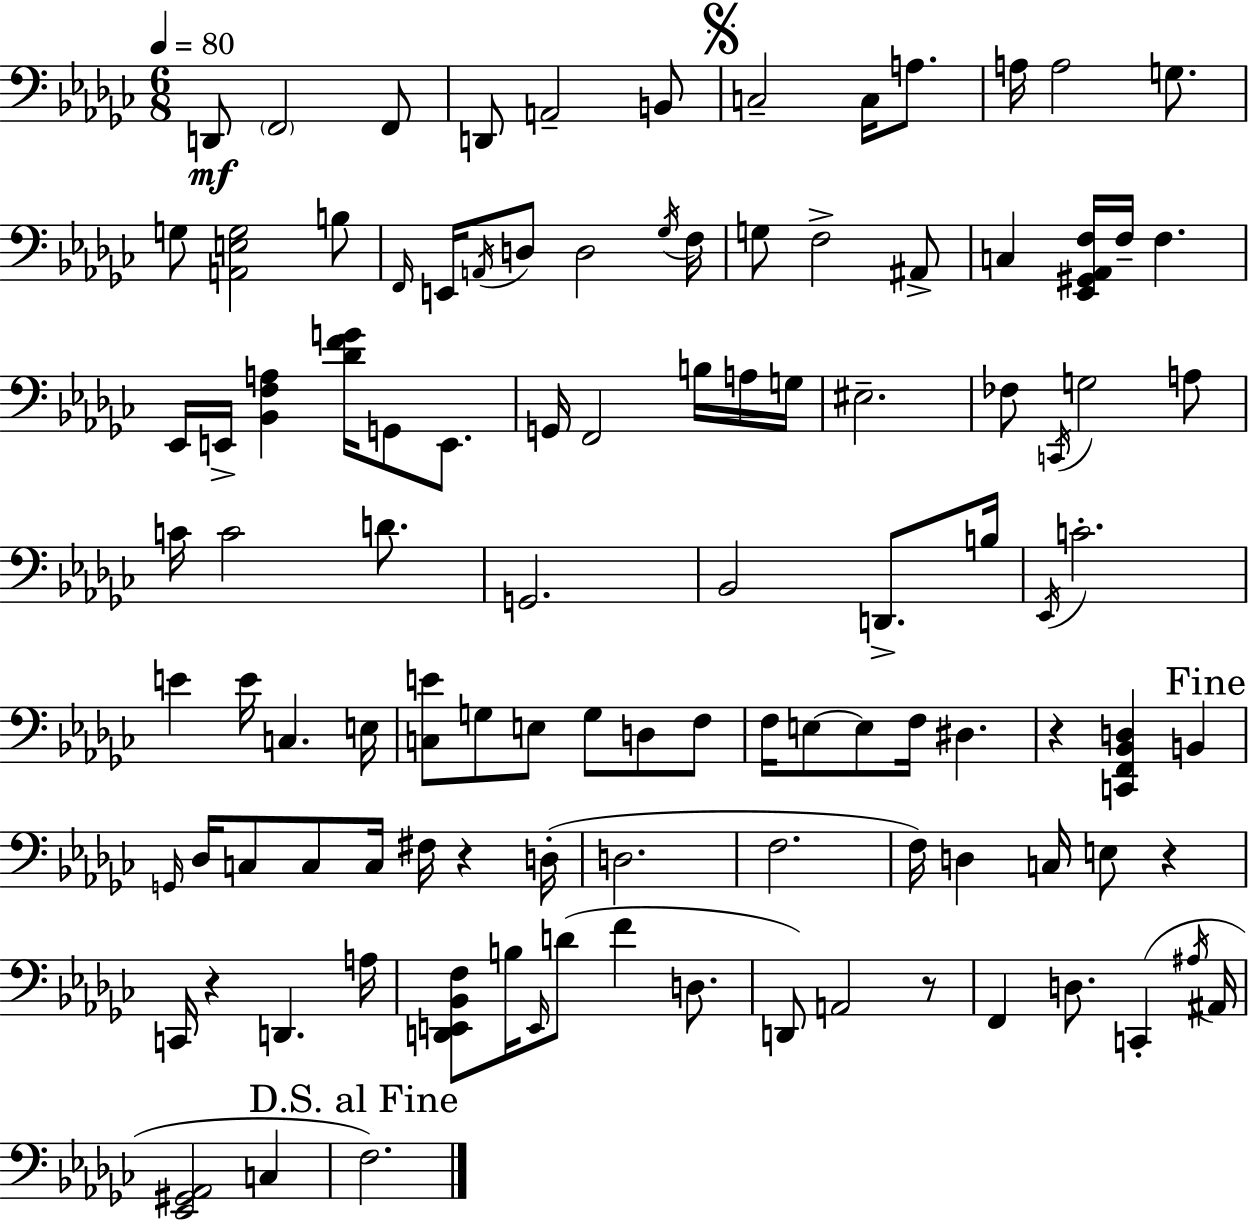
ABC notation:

X:1
T:
M:6/8
L:1/8
Q:1/4=80
K:Ebm clef=bass
!mf!=D,, F,,4 F,, | =D,, !tenuto!=A,,4 =B,, !segno!| !tenuto!=C,4 =C,/2 =A,3/2 | =A,/2 =A,4 =G,3/2 |
=G, [=A,,=E,=G,]4 =B, | {F,,/2} =E,,/2 {/=A,,/2} =D, =D,4 {/G,/2} F,/2 | =G, !accent!F,4 !accent!^A,, | =C,2 [E,,^G,,A,,F,]/2 !tenuto!F,/2 F,3 |
E,,/2 !accent!=E,,/2 [B,,F,=A,]2 [DF=G]/2 =G,, =E,,3/2 | =G,,/2 F,,4 =B,/2 =A,/2 =G,/2 | !tenuto!^E,6 | _F, {/=C,,/2} =G,4 =A, |
=C/2 =C4 =D3/2 | =G,,6 | B,,4 !accent!=D,,3/2 =B,/2 | {/E,,/2} .=C6 |
=E2 =E/2 =C,3 =E,/2 | [=C,=E] =G, =E, =G, =D, F, | F,/2 =E,- =E, F,/2 ^D,3 | z2 [=C,,F,,B,,=D,]2 =B,,2 "^Fine"|
{=G,,/2} D,/2 =C, =C, =C,/2 ^F,/2 z2 (.=D,/2 | =D,6 | F,6 | F,/2) =D,2 =C,/2 =E, z2 |
=C,,/2 z2 =D,,3 =A,/2 | [=D,,=E,,B,,F,] =B,/2 {=E,,/2} (=D F2 =D,3/2 | =D,,) =A,,4 z | F,,2 =D,3/2 (.=C,,2 {/^A,/2} ^A,,/2 |
[E,,^G,,A,,]4 =C,2 | F,6) "^D.S. al Fine"|]